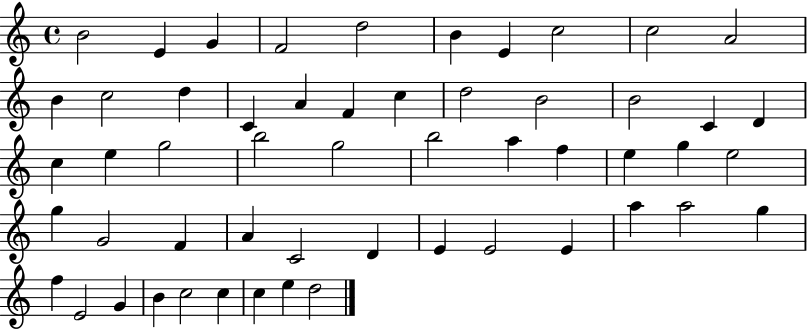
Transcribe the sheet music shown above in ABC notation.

X:1
T:
M:C
L:1/8
K:C
B4 E2 G2 | F4 d4 | B2 E2 c4 | c4 A4 |
B2 c4 d2 | C2 A2 F2 c2 | d4 B4 | B4 C2 D2 |
c2 e2 g4 | b4 g4 | b4 a2 f2 | e2 g2 e4 |
g2 G4 F2 | A2 C4 D2 | E2 E4 E2 | a2 a4 g2 |
f2 E4 G2 | B2 c4 c2 | c2 e2 d4 |]